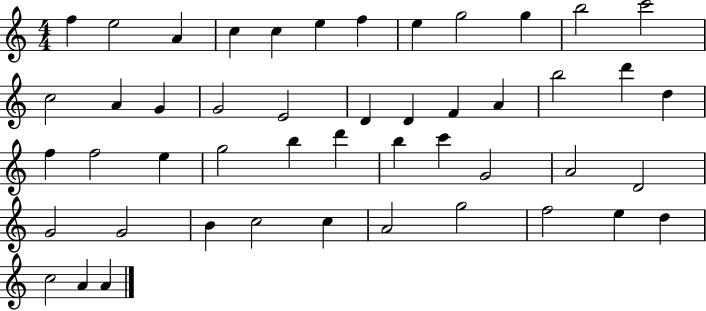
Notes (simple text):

F5/q E5/h A4/q C5/q C5/q E5/q F5/q E5/q G5/h G5/q B5/h C6/h C5/h A4/q G4/q G4/h E4/h D4/q D4/q F4/q A4/q B5/h D6/q D5/q F5/q F5/h E5/q G5/h B5/q D6/q B5/q C6/q G4/h A4/h D4/h G4/h G4/h B4/q C5/h C5/q A4/h G5/h F5/h E5/q D5/q C5/h A4/q A4/q